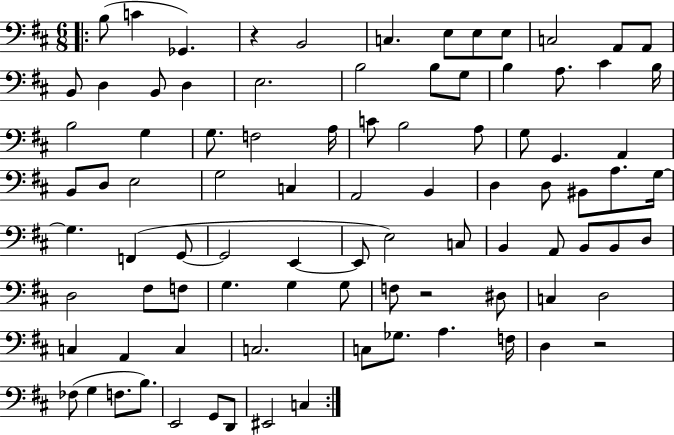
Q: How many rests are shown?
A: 3